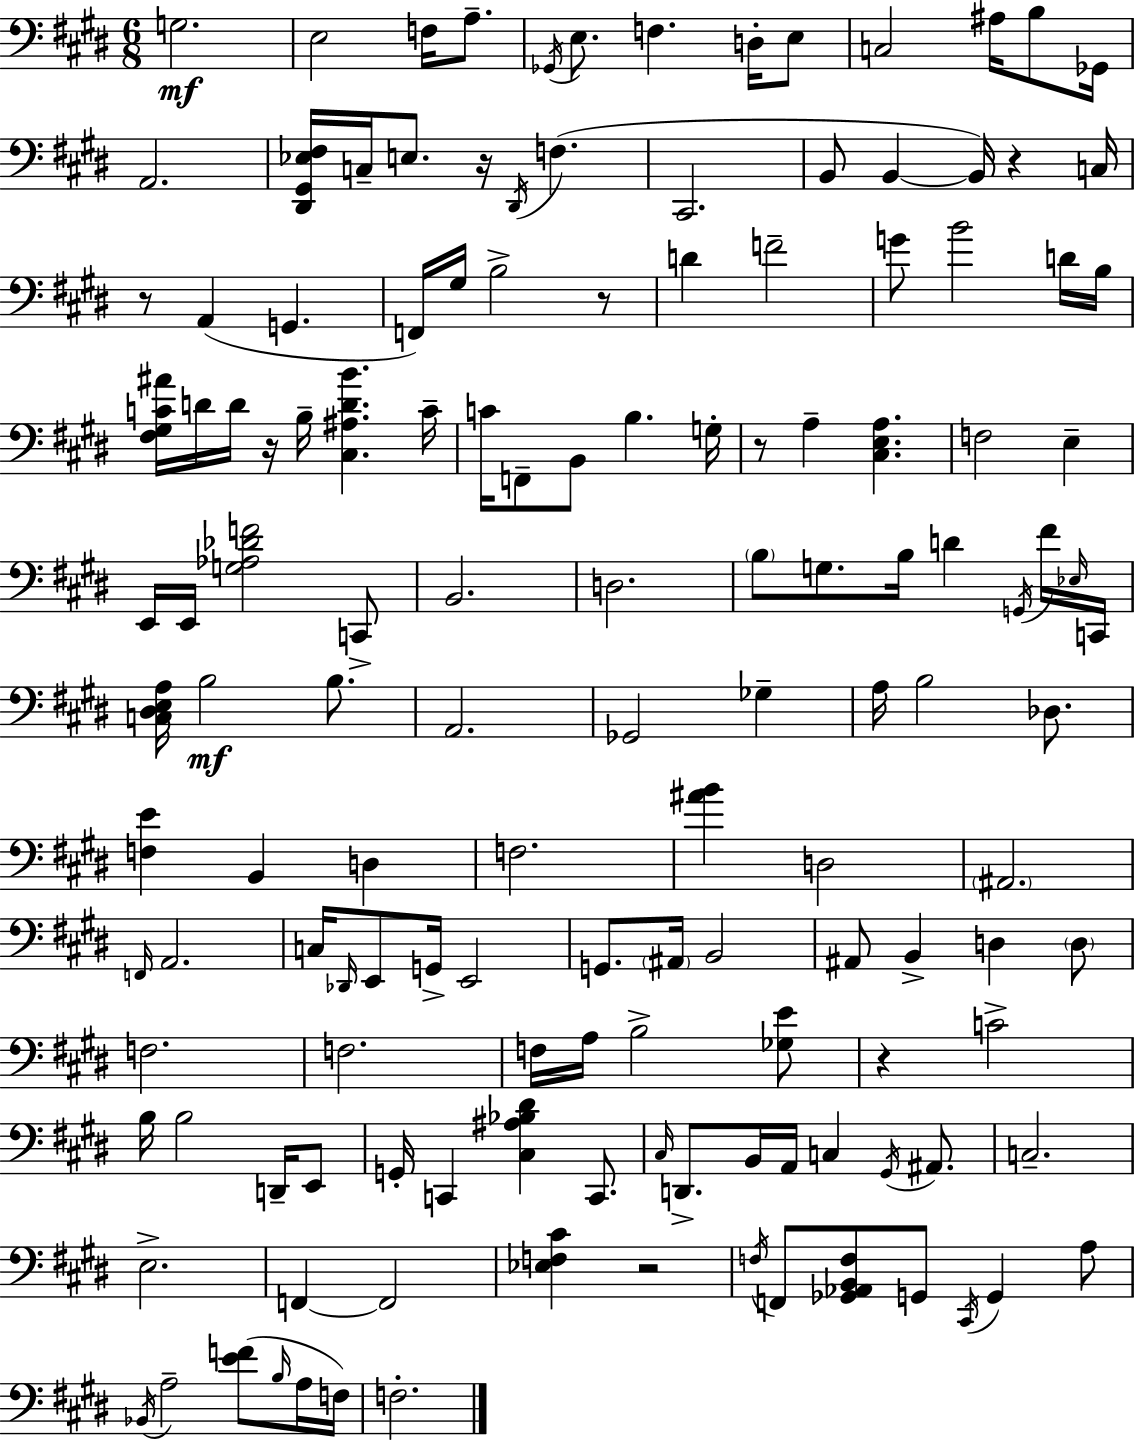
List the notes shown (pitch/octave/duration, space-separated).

G3/h. E3/h F3/s A3/e. {Gb2/s} E3/e. F3/q. D3/s E3/e C3/h A#3/s B3/e Gb2/s A2/h. [D#2,G#2,Eb3,F#3]/s C3/s E3/e. R/s {D#2/s} F3/q. C#2/h. B2/e B2/q B2/s R/q C3/s R/e A2/q G2/q. F2/s G#3/s B3/h R/e D4/q F4/h G4/e B4/h D4/s B3/s [F#3,G#3,C4,A#4]/s D4/s D4/s R/s B3/s [C#3,A#3,D4,B4]/q. C4/s C4/s F2/e B2/e B3/q. G3/s R/e A3/q [C#3,E3,A3]/q. F3/h E3/q E2/s E2/s [G3,Ab3,Db4,F4]/h C2/e B2/h. D3/h. B3/e G3/e. B3/s D4/q {G2/s} F#4/s {Eb3/s} C2/s [C3,D#3,E3,A3]/s B3/h B3/e. A2/h. Gb2/h Gb3/q A3/s B3/h Db3/e. [F3,E4]/q B2/q D3/q F3/h. [A#4,B4]/q D3/h A#2/h. {F2/s} A2/h. C3/s {Db2/s} E2/e G2/s E2/h G2/e. A#2/s B2/h A#2/e B2/q D3/q D3/e F3/h. F3/h. F3/s A3/s B3/h [Gb3,E4]/e R/q C4/h B3/s B3/h D2/s E2/e G2/s C2/q [C#3,A#3,Bb3,D#4]/q C2/e. {C#3/s} D2/e. B2/s A2/s C3/q {G#2/s} A#2/e. C3/h. E3/h. F2/q F2/h [Eb3,F3,C#4]/q R/h {F3/s} F2/e [Gb2,Ab2,B2,F3]/e G2/e {C#2/s} G2/q A3/e {Bb2/s} A3/h [E4,F4]/e {B3/s} A3/s F3/s F3/h.